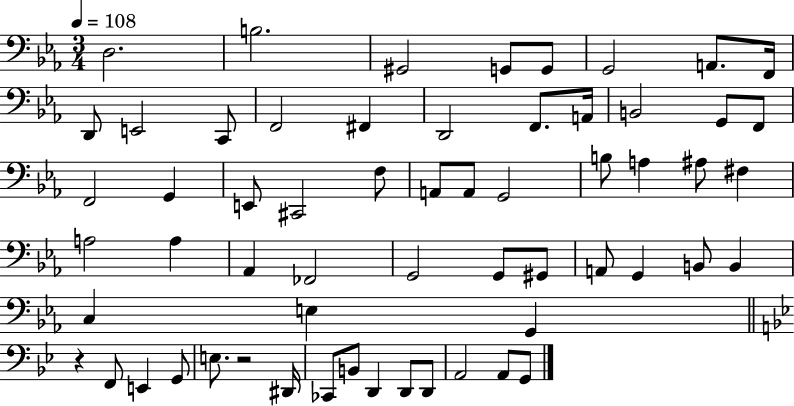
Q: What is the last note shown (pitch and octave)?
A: G2